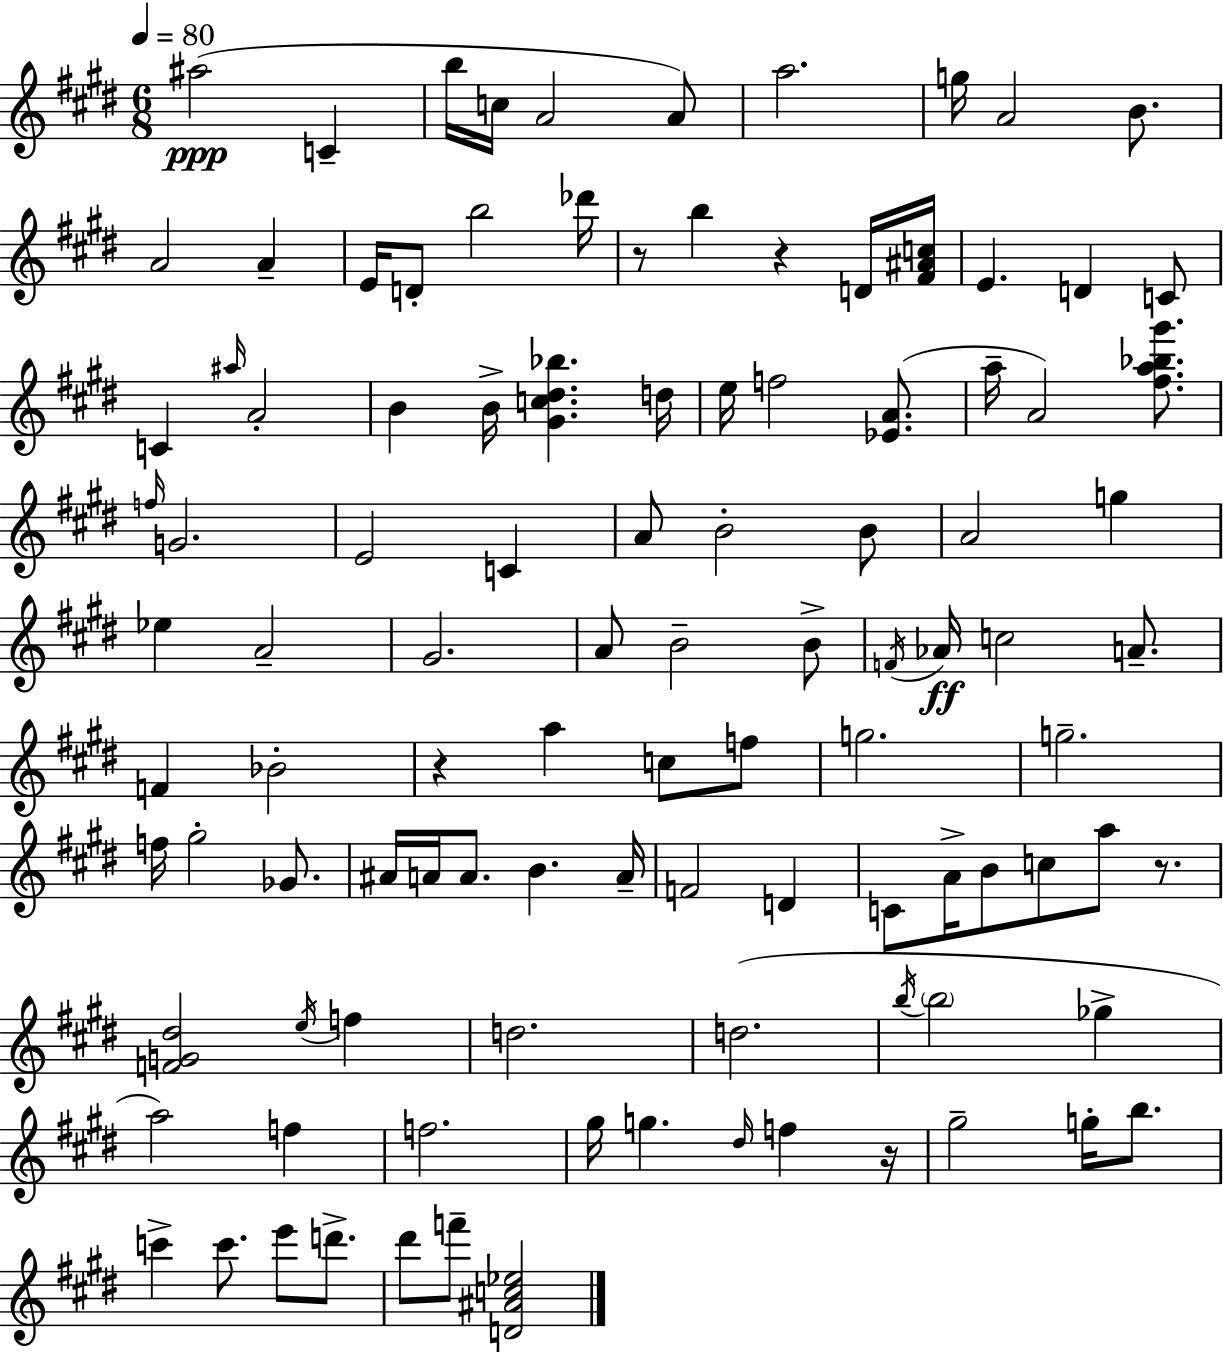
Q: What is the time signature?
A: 6/8